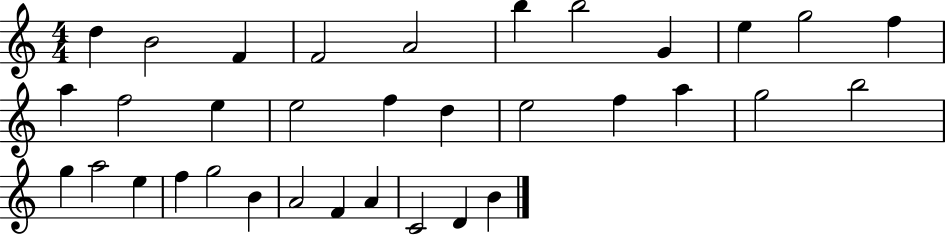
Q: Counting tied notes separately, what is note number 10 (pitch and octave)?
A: G5